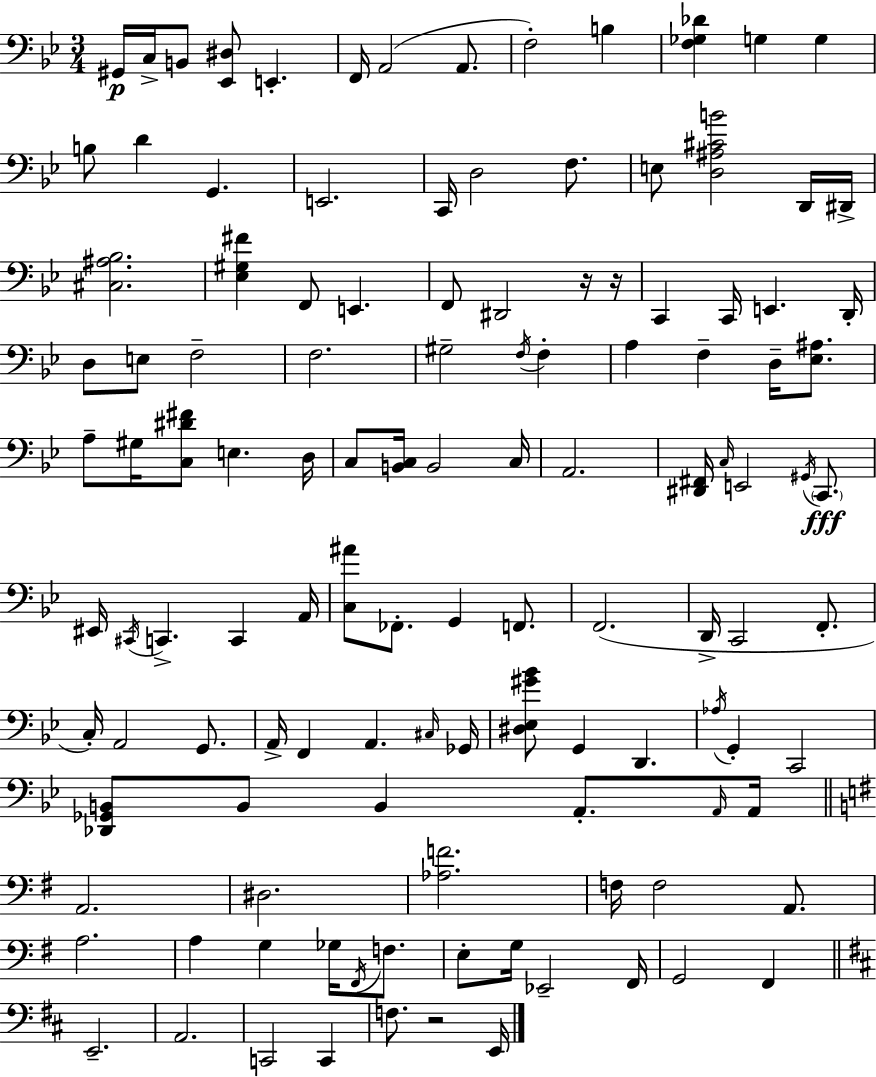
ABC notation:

X:1
T:
M:3/4
L:1/8
K:Bb clef=bass
!p!^G,,/2 !accent!C,/2 =B,, [E,,^D,] .=E,,3 | F,,/2 (A,,4 A,,3/2 | .F,4) =B,2 | [F,_G,_D]2 =G,2 =G,2 |
=B, D2 G,,3 | =E,,6 | C,,/2 D,4 F,3/2 | =E, [D,^A,^C=B]4 D,,/2 !accent!^D,,/2 |
[^C,^A,B,]6 | [E,^G,^F]2 =F,, =E,,3 | F,, ^D,,4 z/2 z/2 | C,,2 C,,/2 =E,,3 .D,,/2 |
D, =E, !tenuto!F,4 | F,6 | !tenuto!^G,4 {/F,/2} .F,2 | A,2 !tenuto!F,2 !tenuto!D,/2 [E,^A,]3/2 |
!tenuto!A, ^G,/2 [C,^D^F] =E,3 =D,/2 | C, [=B,,C,]/2 =B,,4 C,/2 | A,,6 | [^D,,^F,,]/2 {C,/2} =E,,4 {/^G,,/2} !fff!C,,3/2 |
^E,,/2 {/^C,,/2} !accent!=C,,3 =C,,2 A,,/2 | [C,^A] ._F,,3/2 G,,2 =F,,3/2 | (F,,6 | !accent!D,,/2 C,,4 .F,,3/2 |
.C,/2) A,,4 G,,3/2 | !accent!A,,/2 F,,2 A,,3 {^C,/2} _G,,/2 | [^D,E,^GB] =G,,2 =D,,3 | {/_A,/2} .G,,2 C,,4 |
[_D,,_G,,=B,,] =B,, =B,,2 .A,,3/2 {A,,/2} A,,/2 ||
K:Em clef=bass
A,,6 | ^D,6 | [_A,=F]6 | =F,/2 =F,4 A,,3/2 |
A,6 | A,2 G,2 _G,/2 {/F,,/2} =F,3/2 | .E, G,/2 !tenuto!_E,,4 F,,/2 | G,,4 F,,2 ||
K:Bm clef=bass
!tenuto!E,,6 | A,,6 | =C,,4 =C,,2 | =F,3/2 z4 E,,/2 |]